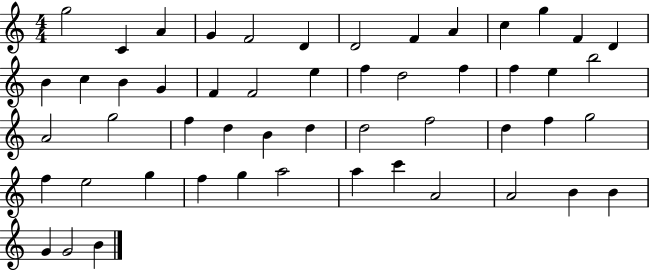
{
  \clef treble
  \numericTimeSignature
  \time 4/4
  \key c \major
  g''2 c'4 a'4 | g'4 f'2 d'4 | d'2 f'4 a'4 | c''4 g''4 f'4 d'4 | \break b'4 c''4 b'4 g'4 | f'4 f'2 e''4 | f''4 d''2 f''4 | f''4 e''4 b''2 | \break a'2 g''2 | f''4 d''4 b'4 d''4 | d''2 f''2 | d''4 f''4 g''2 | \break f''4 e''2 g''4 | f''4 g''4 a''2 | a''4 c'''4 a'2 | a'2 b'4 b'4 | \break g'4 g'2 b'4 | \bar "|."
}